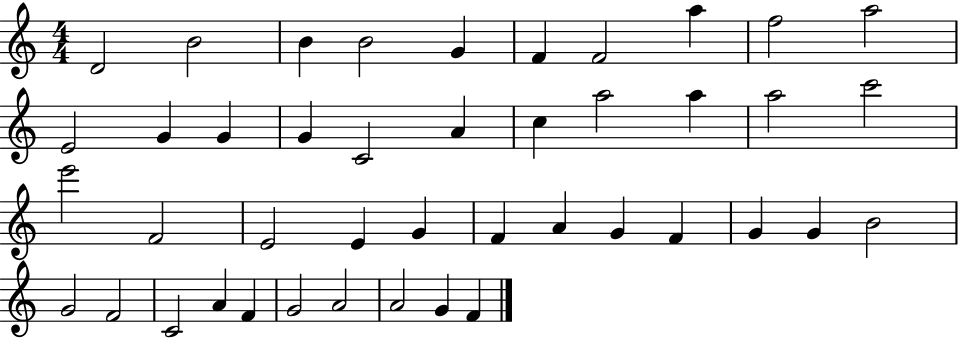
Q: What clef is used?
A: treble